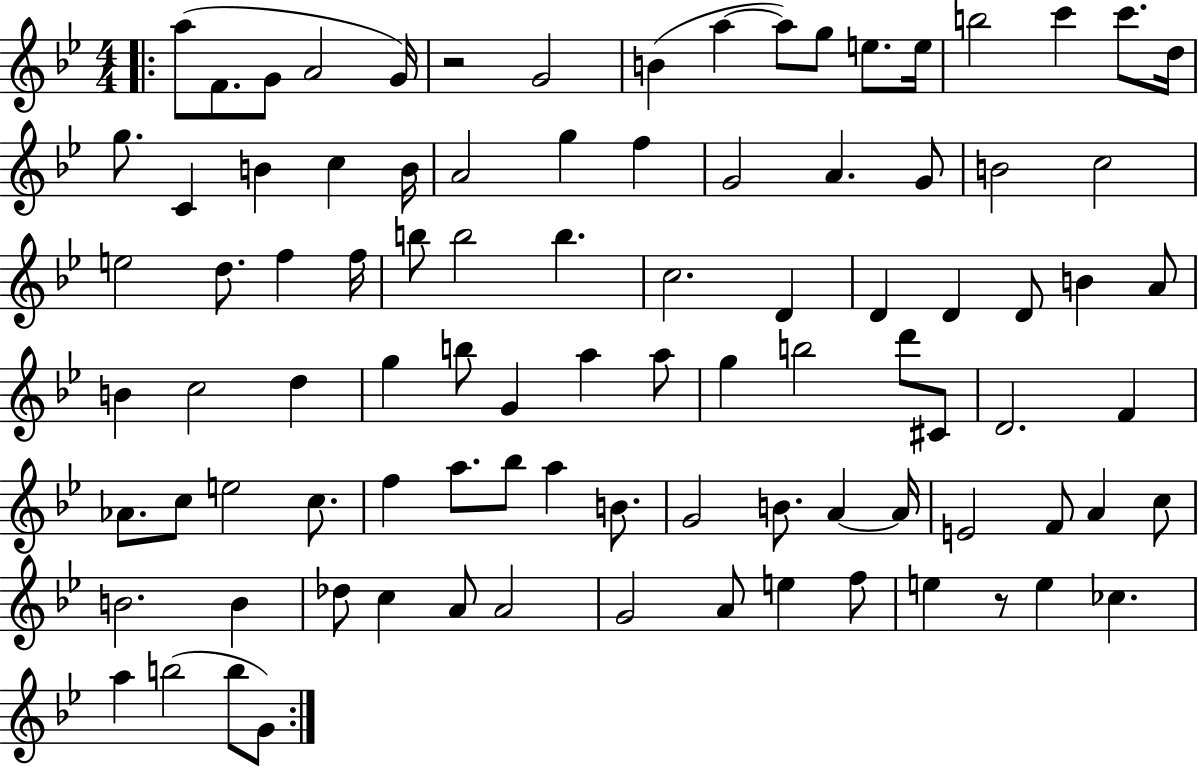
X:1
T:
M:4/4
L:1/8
K:Bb
|: (a F3/2 G A4 G/2) | z4 G4 | (=B2 a2- a) g =e3/2 =e/2 | =b4 c'2 c'3/2 d/2 |
g3/2 C2 =B2 c2 =B/2 | A4 g2 f2 | G4 A3 G | =B4 c4 |
=e4 d3/2 f2 f/2 | =b =b4 =b3 | c6 D2 | D2 D2 D =B2 A |
=B2 c4 d2 | g2 =b G2 a2 a | g2 =b4 d' ^C | D6 F2 |
_A3/2 c =e4 c3/2 | f2 a3/2 b a2 =B3/2 | G4 =B3/2 A2- A/2 | =E4 F A2 c |
=B6 =B2 | _d c2 A A4 | G4 A =e2 f | =e2 z =e2 _c3 |
a2 (=b4 =b G) :|